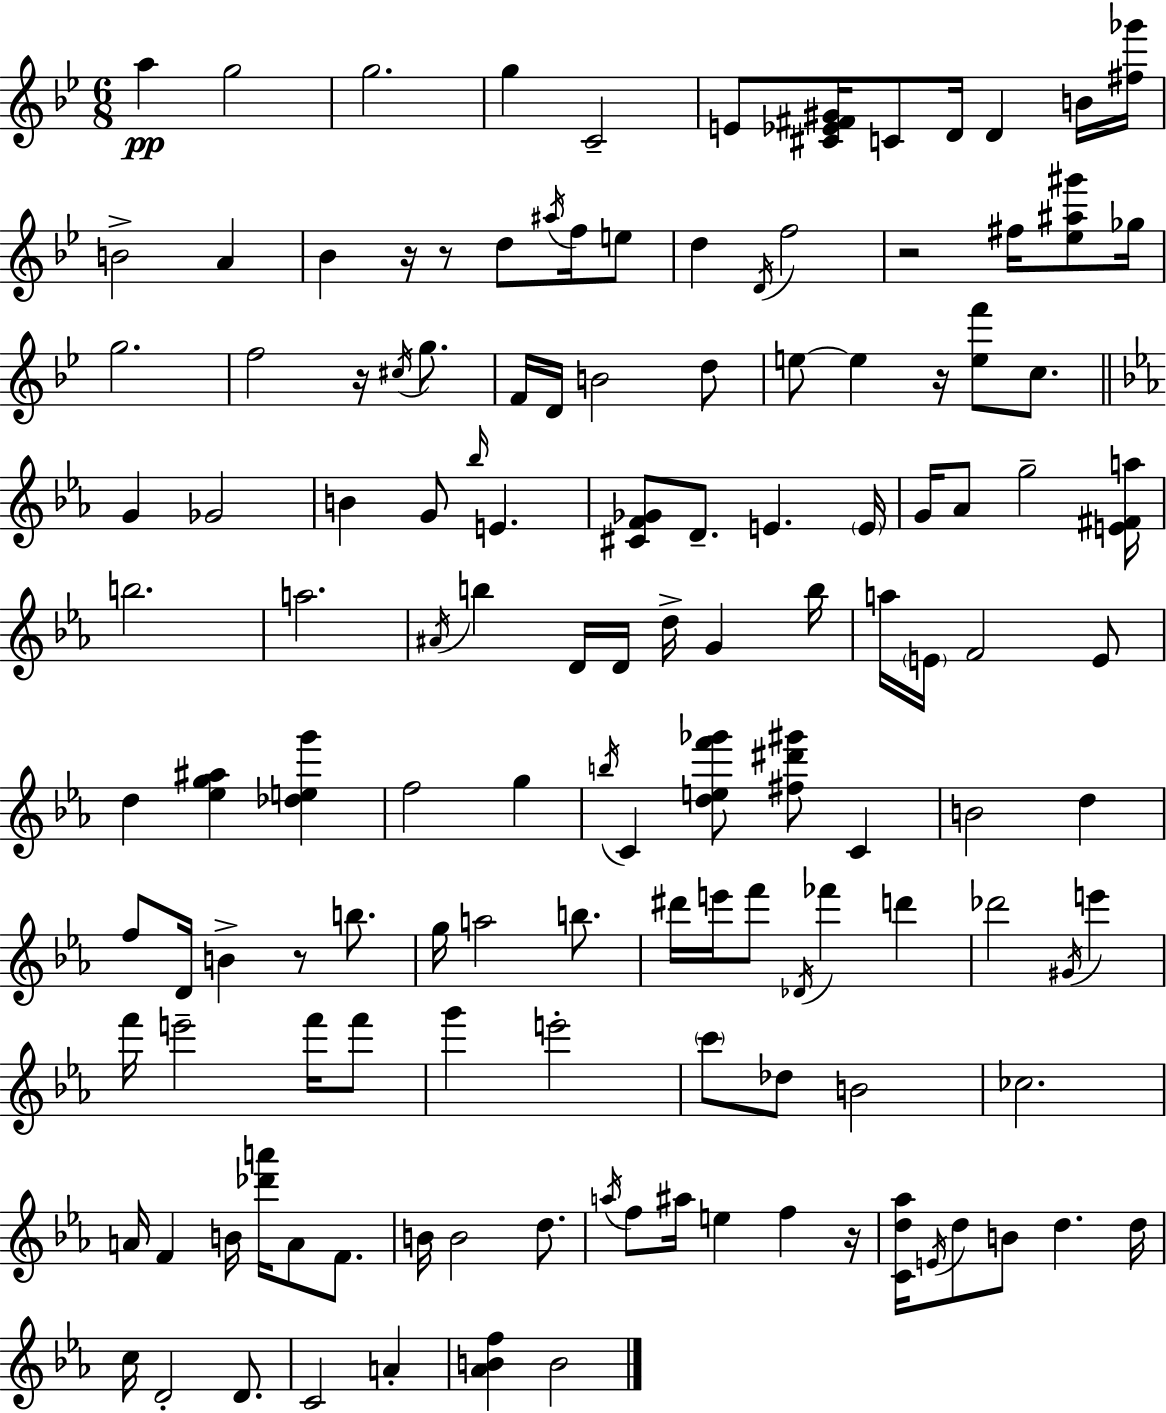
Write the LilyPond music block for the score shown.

{
  \clef treble
  \numericTimeSignature
  \time 6/8
  \key bes \major
  a''4\pp g''2 | g''2. | g''4 c'2-- | e'8 <cis' ees' fis' gis'>16 c'8 d'16 d'4 b'16 <fis'' ges'''>16 | \break b'2-> a'4 | bes'4 r16 r8 d''8 \acciaccatura { ais''16 } f''16 e''8 | d''4 \acciaccatura { d'16 } f''2 | r2 fis''16 <ees'' ais'' gis'''>8 ges''16 | \break g''2. | f''2 r16 \acciaccatura { cis''16 } g''8. | f'16 d'16 b'2 d''8 | e''8~ e''4 r16 <e'' f'''>8 c''8. | \break \bar "||" \break \key ees \major g'4 ges'2 | b'4 g'8 \grace { bes''16 } e'4. | <cis' f' ges'>8 d'8.-- e'4. \parenthesize e'16 | g'16 aes'8 g''2-- <e' fis' a''>16 | \break b''2. | a''2. | \acciaccatura { ais'16 } b''4 d'16 d'16 d''16-> g'4 b''16 | a''16 \parenthesize e'16 f'2 e'8 | \break d''4 <ees'' g'' ais''>4 <des'' e'' g'''>4 | f''2 g''4 | \acciaccatura { b''16 } c'4 <d'' e'' f''' ges'''>8 <fis'' dis''' gis'''>8 c'4 | b'2 d''4 | \break f''8 d'16 b'4-> r8 b''8. | g''16 a''2 b''8. | dis'''16 e'''16 f'''8 \acciaccatura { des'16 } fes'''4 d'''4 | des'''2 \acciaccatura { gis'16 } e'''4 | \break f'''16 e'''2-- f'''16 f'''8 | g'''4 e'''2-. | \parenthesize c'''8 des''8 b'2 | ces''2. | \break a'16 f'4 b'16 <des''' a'''>16 a'8 f'8. | b'16 b'2 d''8. | \acciaccatura { a''16 } f''8 ais''16 e''4 f''4 r16 | <c' d'' aes''>16 \acciaccatura { e'16 } d''8 b'8 d''4. d''16 | \break c''16 d'2-. d'8. | c'2 a'4-. | <aes' b' f''>4 b'2 | \bar "|."
}